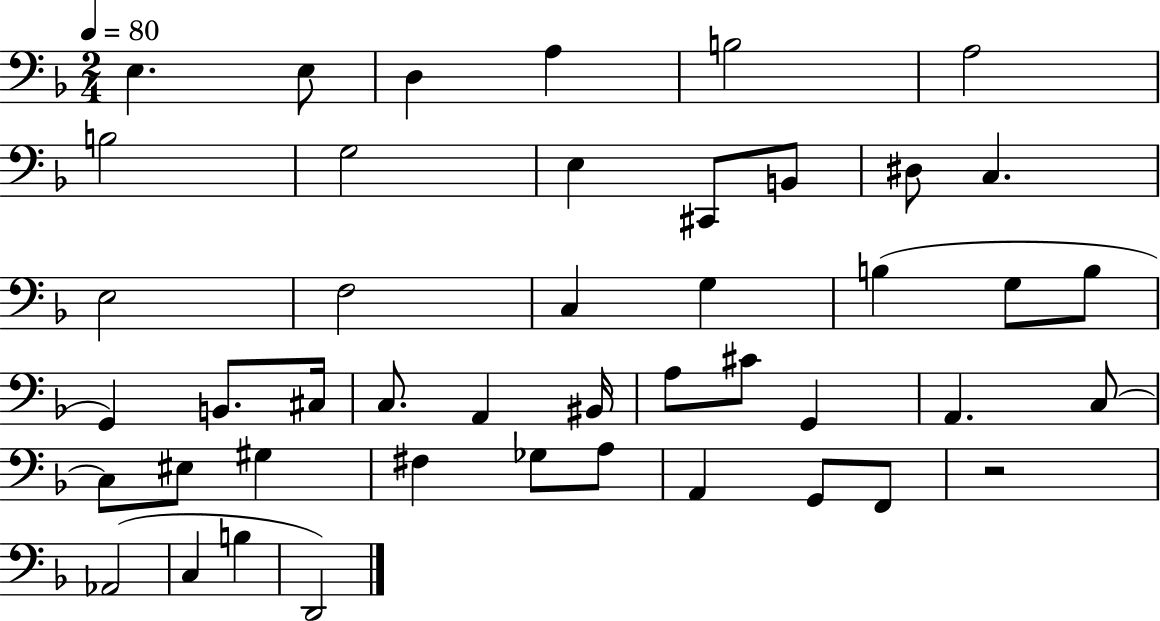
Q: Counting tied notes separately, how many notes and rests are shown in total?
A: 45